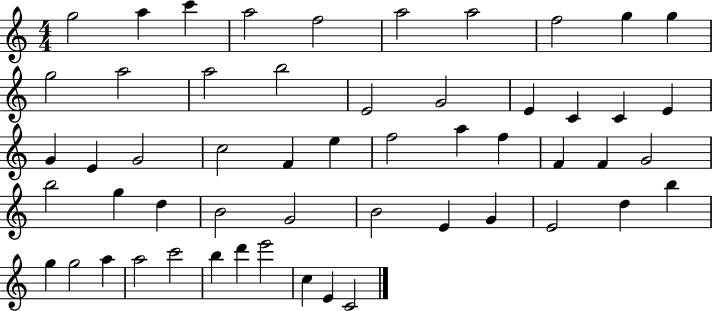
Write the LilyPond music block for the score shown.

{
  \clef treble
  \numericTimeSignature
  \time 4/4
  \key c \major
  g''2 a''4 c'''4 | a''2 f''2 | a''2 a''2 | f''2 g''4 g''4 | \break g''2 a''2 | a''2 b''2 | e'2 g'2 | e'4 c'4 c'4 e'4 | \break g'4 e'4 g'2 | c''2 f'4 e''4 | f''2 a''4 f''4 | f'4 f'4 g'2 | \break b''2 g''4 d''4 | b'2 g'2 | b'2 e'4 g'4 | e'2 d''4 b''4 | \break g''4 g''2 a''4 | a''2 c'''2 | b''4 d'''4 e'''2 | c''4 e'4 c'2 | \break \bar "|."
}